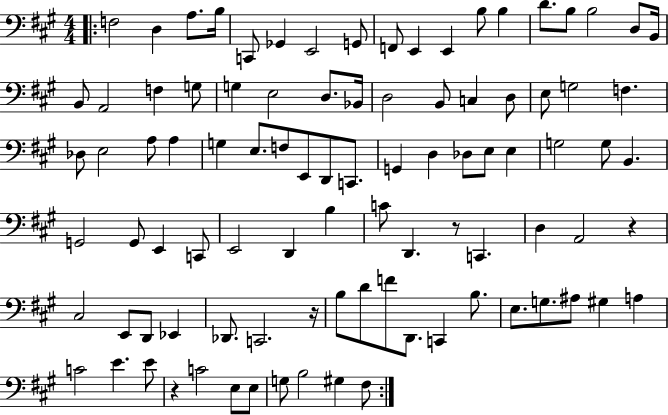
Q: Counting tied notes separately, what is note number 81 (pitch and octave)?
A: C4